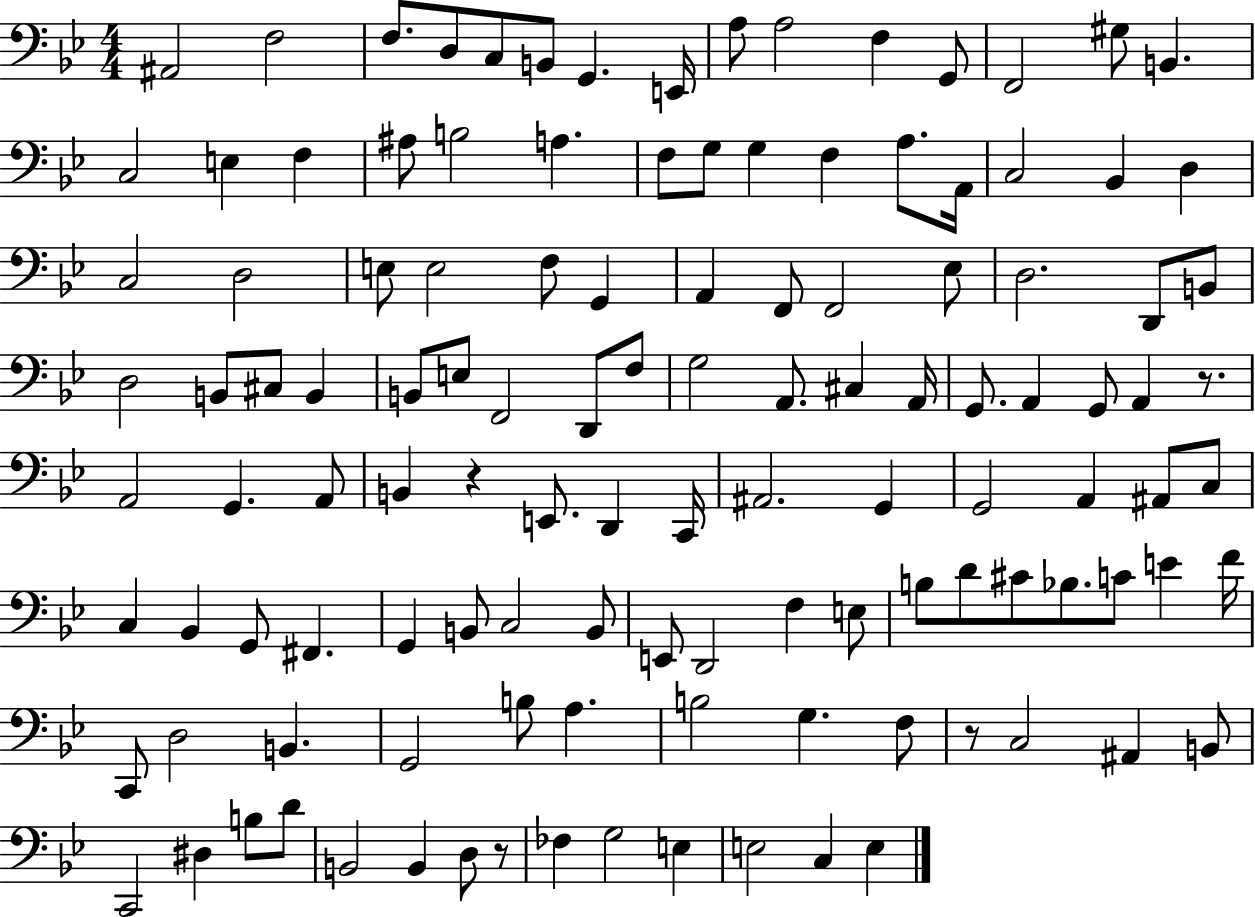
{
  \clef bass
  \numericTimeSignature
  \time 4/4
  \key bes \major
  ais,2 f2 | f8. d8 c8 b,8 g,4. e,16 | a8 a2 f4 g,8 | f,2 gis8 b,4. | \break c2 e4 f4 | ais8 b2 a4. | f8 g8 g4 f4 a8. a,16 | c2 bes,4 d4 | \break c2 d2 | e8 e2 f8 g,4 | a,4 f,8 f,2 ees8 | d2. d,8 b,8 | \break d2 b,8 cis8 b,4 | b,8 e8 f,2 d,8 f8 | g2 a,8. cis4 a,16 | g,8. a,4 g,8 a,4 r8. | \break a,2 g,4. a,8 | b,4 r4 e,8. d,4 c,16 | ais,2. g,4 | g,2 a,4 ais,8 c8 | \break c4 bes,4 g,8 fis,4. | g,4 b,8 c2 b,8 | e,8 d,2 f4 e8 | b8 d'8 cis'8 bes8. c'8 e'4 f'16 | \break c,8 d2 b,4. | g,2 b8 a4. | b2 g4. f8 | r8 c2 ais,4 b,8 | \break c,2 dis4 b8 d'8 | b,2 b,4 d8 r8 | fes4 g2 e4 | e2 c4 e4 | \break \bar "|."
}